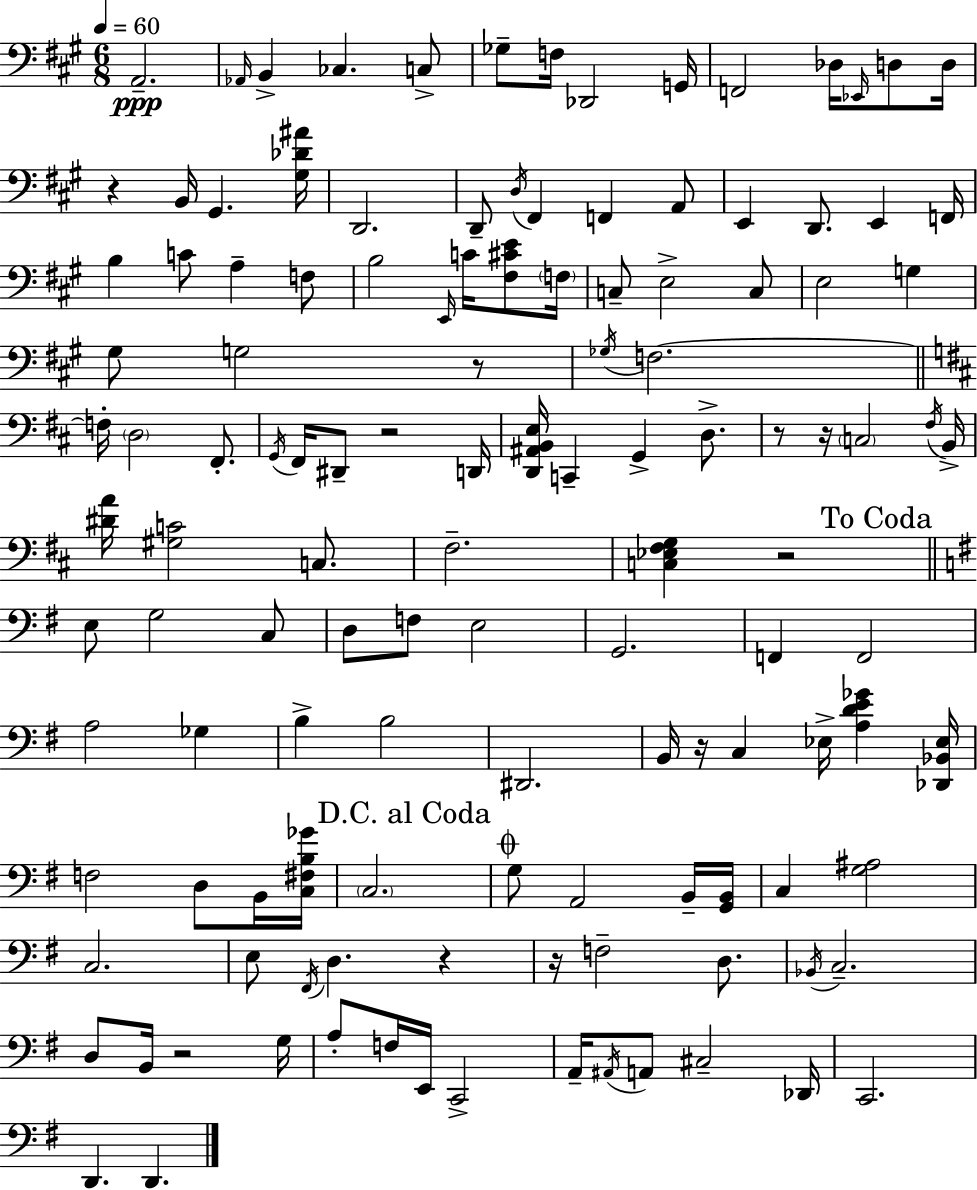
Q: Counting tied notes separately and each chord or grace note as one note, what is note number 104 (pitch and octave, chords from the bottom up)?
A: B2